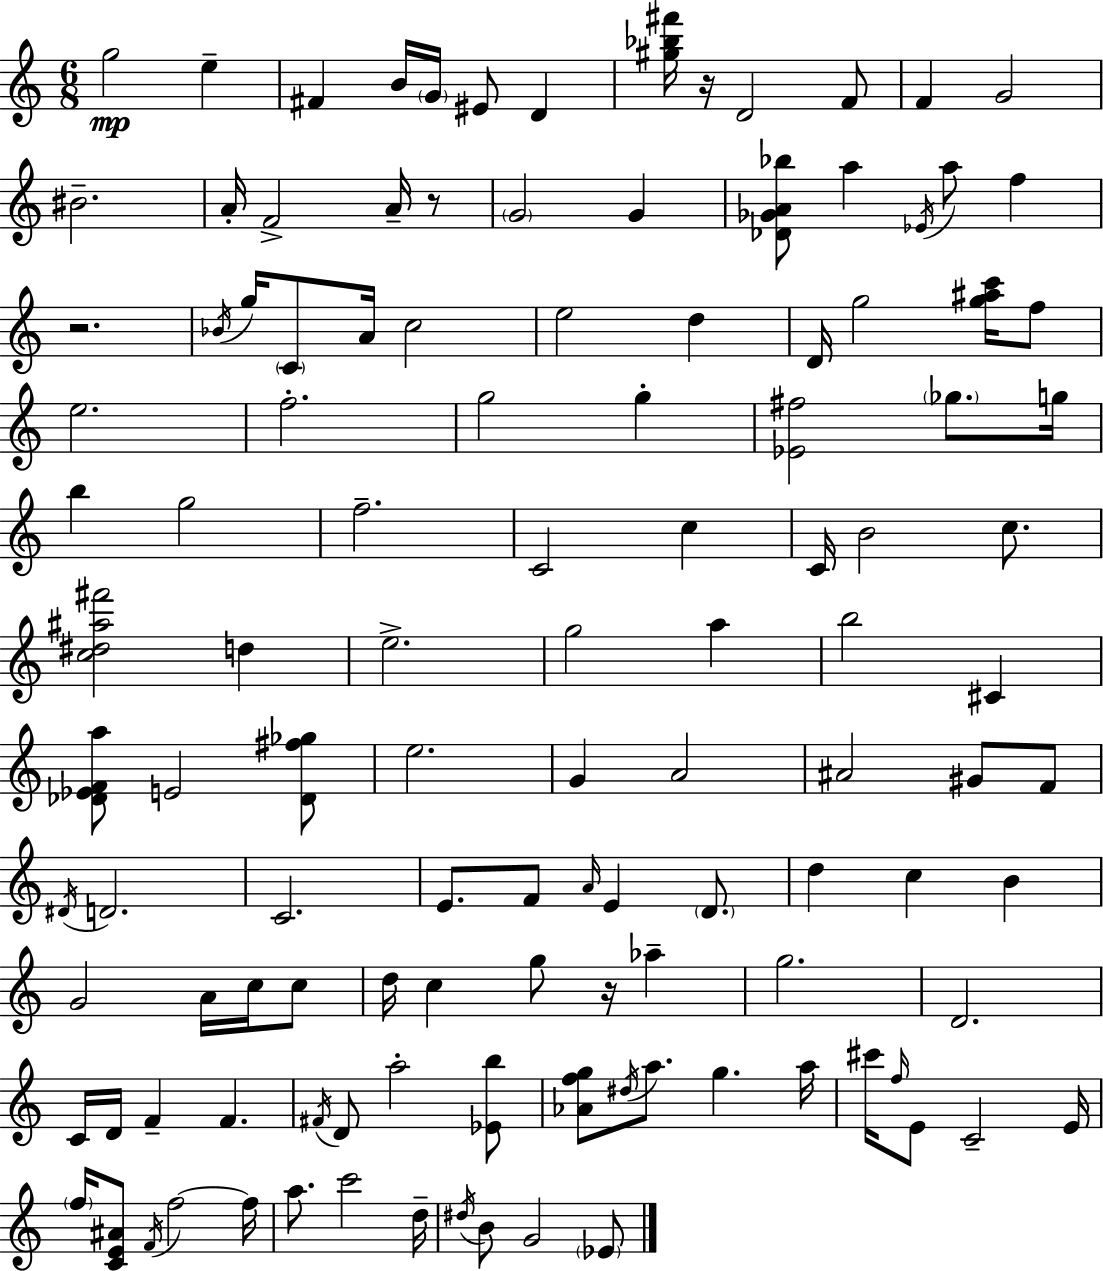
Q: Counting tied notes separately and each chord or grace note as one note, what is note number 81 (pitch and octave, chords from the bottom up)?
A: D5